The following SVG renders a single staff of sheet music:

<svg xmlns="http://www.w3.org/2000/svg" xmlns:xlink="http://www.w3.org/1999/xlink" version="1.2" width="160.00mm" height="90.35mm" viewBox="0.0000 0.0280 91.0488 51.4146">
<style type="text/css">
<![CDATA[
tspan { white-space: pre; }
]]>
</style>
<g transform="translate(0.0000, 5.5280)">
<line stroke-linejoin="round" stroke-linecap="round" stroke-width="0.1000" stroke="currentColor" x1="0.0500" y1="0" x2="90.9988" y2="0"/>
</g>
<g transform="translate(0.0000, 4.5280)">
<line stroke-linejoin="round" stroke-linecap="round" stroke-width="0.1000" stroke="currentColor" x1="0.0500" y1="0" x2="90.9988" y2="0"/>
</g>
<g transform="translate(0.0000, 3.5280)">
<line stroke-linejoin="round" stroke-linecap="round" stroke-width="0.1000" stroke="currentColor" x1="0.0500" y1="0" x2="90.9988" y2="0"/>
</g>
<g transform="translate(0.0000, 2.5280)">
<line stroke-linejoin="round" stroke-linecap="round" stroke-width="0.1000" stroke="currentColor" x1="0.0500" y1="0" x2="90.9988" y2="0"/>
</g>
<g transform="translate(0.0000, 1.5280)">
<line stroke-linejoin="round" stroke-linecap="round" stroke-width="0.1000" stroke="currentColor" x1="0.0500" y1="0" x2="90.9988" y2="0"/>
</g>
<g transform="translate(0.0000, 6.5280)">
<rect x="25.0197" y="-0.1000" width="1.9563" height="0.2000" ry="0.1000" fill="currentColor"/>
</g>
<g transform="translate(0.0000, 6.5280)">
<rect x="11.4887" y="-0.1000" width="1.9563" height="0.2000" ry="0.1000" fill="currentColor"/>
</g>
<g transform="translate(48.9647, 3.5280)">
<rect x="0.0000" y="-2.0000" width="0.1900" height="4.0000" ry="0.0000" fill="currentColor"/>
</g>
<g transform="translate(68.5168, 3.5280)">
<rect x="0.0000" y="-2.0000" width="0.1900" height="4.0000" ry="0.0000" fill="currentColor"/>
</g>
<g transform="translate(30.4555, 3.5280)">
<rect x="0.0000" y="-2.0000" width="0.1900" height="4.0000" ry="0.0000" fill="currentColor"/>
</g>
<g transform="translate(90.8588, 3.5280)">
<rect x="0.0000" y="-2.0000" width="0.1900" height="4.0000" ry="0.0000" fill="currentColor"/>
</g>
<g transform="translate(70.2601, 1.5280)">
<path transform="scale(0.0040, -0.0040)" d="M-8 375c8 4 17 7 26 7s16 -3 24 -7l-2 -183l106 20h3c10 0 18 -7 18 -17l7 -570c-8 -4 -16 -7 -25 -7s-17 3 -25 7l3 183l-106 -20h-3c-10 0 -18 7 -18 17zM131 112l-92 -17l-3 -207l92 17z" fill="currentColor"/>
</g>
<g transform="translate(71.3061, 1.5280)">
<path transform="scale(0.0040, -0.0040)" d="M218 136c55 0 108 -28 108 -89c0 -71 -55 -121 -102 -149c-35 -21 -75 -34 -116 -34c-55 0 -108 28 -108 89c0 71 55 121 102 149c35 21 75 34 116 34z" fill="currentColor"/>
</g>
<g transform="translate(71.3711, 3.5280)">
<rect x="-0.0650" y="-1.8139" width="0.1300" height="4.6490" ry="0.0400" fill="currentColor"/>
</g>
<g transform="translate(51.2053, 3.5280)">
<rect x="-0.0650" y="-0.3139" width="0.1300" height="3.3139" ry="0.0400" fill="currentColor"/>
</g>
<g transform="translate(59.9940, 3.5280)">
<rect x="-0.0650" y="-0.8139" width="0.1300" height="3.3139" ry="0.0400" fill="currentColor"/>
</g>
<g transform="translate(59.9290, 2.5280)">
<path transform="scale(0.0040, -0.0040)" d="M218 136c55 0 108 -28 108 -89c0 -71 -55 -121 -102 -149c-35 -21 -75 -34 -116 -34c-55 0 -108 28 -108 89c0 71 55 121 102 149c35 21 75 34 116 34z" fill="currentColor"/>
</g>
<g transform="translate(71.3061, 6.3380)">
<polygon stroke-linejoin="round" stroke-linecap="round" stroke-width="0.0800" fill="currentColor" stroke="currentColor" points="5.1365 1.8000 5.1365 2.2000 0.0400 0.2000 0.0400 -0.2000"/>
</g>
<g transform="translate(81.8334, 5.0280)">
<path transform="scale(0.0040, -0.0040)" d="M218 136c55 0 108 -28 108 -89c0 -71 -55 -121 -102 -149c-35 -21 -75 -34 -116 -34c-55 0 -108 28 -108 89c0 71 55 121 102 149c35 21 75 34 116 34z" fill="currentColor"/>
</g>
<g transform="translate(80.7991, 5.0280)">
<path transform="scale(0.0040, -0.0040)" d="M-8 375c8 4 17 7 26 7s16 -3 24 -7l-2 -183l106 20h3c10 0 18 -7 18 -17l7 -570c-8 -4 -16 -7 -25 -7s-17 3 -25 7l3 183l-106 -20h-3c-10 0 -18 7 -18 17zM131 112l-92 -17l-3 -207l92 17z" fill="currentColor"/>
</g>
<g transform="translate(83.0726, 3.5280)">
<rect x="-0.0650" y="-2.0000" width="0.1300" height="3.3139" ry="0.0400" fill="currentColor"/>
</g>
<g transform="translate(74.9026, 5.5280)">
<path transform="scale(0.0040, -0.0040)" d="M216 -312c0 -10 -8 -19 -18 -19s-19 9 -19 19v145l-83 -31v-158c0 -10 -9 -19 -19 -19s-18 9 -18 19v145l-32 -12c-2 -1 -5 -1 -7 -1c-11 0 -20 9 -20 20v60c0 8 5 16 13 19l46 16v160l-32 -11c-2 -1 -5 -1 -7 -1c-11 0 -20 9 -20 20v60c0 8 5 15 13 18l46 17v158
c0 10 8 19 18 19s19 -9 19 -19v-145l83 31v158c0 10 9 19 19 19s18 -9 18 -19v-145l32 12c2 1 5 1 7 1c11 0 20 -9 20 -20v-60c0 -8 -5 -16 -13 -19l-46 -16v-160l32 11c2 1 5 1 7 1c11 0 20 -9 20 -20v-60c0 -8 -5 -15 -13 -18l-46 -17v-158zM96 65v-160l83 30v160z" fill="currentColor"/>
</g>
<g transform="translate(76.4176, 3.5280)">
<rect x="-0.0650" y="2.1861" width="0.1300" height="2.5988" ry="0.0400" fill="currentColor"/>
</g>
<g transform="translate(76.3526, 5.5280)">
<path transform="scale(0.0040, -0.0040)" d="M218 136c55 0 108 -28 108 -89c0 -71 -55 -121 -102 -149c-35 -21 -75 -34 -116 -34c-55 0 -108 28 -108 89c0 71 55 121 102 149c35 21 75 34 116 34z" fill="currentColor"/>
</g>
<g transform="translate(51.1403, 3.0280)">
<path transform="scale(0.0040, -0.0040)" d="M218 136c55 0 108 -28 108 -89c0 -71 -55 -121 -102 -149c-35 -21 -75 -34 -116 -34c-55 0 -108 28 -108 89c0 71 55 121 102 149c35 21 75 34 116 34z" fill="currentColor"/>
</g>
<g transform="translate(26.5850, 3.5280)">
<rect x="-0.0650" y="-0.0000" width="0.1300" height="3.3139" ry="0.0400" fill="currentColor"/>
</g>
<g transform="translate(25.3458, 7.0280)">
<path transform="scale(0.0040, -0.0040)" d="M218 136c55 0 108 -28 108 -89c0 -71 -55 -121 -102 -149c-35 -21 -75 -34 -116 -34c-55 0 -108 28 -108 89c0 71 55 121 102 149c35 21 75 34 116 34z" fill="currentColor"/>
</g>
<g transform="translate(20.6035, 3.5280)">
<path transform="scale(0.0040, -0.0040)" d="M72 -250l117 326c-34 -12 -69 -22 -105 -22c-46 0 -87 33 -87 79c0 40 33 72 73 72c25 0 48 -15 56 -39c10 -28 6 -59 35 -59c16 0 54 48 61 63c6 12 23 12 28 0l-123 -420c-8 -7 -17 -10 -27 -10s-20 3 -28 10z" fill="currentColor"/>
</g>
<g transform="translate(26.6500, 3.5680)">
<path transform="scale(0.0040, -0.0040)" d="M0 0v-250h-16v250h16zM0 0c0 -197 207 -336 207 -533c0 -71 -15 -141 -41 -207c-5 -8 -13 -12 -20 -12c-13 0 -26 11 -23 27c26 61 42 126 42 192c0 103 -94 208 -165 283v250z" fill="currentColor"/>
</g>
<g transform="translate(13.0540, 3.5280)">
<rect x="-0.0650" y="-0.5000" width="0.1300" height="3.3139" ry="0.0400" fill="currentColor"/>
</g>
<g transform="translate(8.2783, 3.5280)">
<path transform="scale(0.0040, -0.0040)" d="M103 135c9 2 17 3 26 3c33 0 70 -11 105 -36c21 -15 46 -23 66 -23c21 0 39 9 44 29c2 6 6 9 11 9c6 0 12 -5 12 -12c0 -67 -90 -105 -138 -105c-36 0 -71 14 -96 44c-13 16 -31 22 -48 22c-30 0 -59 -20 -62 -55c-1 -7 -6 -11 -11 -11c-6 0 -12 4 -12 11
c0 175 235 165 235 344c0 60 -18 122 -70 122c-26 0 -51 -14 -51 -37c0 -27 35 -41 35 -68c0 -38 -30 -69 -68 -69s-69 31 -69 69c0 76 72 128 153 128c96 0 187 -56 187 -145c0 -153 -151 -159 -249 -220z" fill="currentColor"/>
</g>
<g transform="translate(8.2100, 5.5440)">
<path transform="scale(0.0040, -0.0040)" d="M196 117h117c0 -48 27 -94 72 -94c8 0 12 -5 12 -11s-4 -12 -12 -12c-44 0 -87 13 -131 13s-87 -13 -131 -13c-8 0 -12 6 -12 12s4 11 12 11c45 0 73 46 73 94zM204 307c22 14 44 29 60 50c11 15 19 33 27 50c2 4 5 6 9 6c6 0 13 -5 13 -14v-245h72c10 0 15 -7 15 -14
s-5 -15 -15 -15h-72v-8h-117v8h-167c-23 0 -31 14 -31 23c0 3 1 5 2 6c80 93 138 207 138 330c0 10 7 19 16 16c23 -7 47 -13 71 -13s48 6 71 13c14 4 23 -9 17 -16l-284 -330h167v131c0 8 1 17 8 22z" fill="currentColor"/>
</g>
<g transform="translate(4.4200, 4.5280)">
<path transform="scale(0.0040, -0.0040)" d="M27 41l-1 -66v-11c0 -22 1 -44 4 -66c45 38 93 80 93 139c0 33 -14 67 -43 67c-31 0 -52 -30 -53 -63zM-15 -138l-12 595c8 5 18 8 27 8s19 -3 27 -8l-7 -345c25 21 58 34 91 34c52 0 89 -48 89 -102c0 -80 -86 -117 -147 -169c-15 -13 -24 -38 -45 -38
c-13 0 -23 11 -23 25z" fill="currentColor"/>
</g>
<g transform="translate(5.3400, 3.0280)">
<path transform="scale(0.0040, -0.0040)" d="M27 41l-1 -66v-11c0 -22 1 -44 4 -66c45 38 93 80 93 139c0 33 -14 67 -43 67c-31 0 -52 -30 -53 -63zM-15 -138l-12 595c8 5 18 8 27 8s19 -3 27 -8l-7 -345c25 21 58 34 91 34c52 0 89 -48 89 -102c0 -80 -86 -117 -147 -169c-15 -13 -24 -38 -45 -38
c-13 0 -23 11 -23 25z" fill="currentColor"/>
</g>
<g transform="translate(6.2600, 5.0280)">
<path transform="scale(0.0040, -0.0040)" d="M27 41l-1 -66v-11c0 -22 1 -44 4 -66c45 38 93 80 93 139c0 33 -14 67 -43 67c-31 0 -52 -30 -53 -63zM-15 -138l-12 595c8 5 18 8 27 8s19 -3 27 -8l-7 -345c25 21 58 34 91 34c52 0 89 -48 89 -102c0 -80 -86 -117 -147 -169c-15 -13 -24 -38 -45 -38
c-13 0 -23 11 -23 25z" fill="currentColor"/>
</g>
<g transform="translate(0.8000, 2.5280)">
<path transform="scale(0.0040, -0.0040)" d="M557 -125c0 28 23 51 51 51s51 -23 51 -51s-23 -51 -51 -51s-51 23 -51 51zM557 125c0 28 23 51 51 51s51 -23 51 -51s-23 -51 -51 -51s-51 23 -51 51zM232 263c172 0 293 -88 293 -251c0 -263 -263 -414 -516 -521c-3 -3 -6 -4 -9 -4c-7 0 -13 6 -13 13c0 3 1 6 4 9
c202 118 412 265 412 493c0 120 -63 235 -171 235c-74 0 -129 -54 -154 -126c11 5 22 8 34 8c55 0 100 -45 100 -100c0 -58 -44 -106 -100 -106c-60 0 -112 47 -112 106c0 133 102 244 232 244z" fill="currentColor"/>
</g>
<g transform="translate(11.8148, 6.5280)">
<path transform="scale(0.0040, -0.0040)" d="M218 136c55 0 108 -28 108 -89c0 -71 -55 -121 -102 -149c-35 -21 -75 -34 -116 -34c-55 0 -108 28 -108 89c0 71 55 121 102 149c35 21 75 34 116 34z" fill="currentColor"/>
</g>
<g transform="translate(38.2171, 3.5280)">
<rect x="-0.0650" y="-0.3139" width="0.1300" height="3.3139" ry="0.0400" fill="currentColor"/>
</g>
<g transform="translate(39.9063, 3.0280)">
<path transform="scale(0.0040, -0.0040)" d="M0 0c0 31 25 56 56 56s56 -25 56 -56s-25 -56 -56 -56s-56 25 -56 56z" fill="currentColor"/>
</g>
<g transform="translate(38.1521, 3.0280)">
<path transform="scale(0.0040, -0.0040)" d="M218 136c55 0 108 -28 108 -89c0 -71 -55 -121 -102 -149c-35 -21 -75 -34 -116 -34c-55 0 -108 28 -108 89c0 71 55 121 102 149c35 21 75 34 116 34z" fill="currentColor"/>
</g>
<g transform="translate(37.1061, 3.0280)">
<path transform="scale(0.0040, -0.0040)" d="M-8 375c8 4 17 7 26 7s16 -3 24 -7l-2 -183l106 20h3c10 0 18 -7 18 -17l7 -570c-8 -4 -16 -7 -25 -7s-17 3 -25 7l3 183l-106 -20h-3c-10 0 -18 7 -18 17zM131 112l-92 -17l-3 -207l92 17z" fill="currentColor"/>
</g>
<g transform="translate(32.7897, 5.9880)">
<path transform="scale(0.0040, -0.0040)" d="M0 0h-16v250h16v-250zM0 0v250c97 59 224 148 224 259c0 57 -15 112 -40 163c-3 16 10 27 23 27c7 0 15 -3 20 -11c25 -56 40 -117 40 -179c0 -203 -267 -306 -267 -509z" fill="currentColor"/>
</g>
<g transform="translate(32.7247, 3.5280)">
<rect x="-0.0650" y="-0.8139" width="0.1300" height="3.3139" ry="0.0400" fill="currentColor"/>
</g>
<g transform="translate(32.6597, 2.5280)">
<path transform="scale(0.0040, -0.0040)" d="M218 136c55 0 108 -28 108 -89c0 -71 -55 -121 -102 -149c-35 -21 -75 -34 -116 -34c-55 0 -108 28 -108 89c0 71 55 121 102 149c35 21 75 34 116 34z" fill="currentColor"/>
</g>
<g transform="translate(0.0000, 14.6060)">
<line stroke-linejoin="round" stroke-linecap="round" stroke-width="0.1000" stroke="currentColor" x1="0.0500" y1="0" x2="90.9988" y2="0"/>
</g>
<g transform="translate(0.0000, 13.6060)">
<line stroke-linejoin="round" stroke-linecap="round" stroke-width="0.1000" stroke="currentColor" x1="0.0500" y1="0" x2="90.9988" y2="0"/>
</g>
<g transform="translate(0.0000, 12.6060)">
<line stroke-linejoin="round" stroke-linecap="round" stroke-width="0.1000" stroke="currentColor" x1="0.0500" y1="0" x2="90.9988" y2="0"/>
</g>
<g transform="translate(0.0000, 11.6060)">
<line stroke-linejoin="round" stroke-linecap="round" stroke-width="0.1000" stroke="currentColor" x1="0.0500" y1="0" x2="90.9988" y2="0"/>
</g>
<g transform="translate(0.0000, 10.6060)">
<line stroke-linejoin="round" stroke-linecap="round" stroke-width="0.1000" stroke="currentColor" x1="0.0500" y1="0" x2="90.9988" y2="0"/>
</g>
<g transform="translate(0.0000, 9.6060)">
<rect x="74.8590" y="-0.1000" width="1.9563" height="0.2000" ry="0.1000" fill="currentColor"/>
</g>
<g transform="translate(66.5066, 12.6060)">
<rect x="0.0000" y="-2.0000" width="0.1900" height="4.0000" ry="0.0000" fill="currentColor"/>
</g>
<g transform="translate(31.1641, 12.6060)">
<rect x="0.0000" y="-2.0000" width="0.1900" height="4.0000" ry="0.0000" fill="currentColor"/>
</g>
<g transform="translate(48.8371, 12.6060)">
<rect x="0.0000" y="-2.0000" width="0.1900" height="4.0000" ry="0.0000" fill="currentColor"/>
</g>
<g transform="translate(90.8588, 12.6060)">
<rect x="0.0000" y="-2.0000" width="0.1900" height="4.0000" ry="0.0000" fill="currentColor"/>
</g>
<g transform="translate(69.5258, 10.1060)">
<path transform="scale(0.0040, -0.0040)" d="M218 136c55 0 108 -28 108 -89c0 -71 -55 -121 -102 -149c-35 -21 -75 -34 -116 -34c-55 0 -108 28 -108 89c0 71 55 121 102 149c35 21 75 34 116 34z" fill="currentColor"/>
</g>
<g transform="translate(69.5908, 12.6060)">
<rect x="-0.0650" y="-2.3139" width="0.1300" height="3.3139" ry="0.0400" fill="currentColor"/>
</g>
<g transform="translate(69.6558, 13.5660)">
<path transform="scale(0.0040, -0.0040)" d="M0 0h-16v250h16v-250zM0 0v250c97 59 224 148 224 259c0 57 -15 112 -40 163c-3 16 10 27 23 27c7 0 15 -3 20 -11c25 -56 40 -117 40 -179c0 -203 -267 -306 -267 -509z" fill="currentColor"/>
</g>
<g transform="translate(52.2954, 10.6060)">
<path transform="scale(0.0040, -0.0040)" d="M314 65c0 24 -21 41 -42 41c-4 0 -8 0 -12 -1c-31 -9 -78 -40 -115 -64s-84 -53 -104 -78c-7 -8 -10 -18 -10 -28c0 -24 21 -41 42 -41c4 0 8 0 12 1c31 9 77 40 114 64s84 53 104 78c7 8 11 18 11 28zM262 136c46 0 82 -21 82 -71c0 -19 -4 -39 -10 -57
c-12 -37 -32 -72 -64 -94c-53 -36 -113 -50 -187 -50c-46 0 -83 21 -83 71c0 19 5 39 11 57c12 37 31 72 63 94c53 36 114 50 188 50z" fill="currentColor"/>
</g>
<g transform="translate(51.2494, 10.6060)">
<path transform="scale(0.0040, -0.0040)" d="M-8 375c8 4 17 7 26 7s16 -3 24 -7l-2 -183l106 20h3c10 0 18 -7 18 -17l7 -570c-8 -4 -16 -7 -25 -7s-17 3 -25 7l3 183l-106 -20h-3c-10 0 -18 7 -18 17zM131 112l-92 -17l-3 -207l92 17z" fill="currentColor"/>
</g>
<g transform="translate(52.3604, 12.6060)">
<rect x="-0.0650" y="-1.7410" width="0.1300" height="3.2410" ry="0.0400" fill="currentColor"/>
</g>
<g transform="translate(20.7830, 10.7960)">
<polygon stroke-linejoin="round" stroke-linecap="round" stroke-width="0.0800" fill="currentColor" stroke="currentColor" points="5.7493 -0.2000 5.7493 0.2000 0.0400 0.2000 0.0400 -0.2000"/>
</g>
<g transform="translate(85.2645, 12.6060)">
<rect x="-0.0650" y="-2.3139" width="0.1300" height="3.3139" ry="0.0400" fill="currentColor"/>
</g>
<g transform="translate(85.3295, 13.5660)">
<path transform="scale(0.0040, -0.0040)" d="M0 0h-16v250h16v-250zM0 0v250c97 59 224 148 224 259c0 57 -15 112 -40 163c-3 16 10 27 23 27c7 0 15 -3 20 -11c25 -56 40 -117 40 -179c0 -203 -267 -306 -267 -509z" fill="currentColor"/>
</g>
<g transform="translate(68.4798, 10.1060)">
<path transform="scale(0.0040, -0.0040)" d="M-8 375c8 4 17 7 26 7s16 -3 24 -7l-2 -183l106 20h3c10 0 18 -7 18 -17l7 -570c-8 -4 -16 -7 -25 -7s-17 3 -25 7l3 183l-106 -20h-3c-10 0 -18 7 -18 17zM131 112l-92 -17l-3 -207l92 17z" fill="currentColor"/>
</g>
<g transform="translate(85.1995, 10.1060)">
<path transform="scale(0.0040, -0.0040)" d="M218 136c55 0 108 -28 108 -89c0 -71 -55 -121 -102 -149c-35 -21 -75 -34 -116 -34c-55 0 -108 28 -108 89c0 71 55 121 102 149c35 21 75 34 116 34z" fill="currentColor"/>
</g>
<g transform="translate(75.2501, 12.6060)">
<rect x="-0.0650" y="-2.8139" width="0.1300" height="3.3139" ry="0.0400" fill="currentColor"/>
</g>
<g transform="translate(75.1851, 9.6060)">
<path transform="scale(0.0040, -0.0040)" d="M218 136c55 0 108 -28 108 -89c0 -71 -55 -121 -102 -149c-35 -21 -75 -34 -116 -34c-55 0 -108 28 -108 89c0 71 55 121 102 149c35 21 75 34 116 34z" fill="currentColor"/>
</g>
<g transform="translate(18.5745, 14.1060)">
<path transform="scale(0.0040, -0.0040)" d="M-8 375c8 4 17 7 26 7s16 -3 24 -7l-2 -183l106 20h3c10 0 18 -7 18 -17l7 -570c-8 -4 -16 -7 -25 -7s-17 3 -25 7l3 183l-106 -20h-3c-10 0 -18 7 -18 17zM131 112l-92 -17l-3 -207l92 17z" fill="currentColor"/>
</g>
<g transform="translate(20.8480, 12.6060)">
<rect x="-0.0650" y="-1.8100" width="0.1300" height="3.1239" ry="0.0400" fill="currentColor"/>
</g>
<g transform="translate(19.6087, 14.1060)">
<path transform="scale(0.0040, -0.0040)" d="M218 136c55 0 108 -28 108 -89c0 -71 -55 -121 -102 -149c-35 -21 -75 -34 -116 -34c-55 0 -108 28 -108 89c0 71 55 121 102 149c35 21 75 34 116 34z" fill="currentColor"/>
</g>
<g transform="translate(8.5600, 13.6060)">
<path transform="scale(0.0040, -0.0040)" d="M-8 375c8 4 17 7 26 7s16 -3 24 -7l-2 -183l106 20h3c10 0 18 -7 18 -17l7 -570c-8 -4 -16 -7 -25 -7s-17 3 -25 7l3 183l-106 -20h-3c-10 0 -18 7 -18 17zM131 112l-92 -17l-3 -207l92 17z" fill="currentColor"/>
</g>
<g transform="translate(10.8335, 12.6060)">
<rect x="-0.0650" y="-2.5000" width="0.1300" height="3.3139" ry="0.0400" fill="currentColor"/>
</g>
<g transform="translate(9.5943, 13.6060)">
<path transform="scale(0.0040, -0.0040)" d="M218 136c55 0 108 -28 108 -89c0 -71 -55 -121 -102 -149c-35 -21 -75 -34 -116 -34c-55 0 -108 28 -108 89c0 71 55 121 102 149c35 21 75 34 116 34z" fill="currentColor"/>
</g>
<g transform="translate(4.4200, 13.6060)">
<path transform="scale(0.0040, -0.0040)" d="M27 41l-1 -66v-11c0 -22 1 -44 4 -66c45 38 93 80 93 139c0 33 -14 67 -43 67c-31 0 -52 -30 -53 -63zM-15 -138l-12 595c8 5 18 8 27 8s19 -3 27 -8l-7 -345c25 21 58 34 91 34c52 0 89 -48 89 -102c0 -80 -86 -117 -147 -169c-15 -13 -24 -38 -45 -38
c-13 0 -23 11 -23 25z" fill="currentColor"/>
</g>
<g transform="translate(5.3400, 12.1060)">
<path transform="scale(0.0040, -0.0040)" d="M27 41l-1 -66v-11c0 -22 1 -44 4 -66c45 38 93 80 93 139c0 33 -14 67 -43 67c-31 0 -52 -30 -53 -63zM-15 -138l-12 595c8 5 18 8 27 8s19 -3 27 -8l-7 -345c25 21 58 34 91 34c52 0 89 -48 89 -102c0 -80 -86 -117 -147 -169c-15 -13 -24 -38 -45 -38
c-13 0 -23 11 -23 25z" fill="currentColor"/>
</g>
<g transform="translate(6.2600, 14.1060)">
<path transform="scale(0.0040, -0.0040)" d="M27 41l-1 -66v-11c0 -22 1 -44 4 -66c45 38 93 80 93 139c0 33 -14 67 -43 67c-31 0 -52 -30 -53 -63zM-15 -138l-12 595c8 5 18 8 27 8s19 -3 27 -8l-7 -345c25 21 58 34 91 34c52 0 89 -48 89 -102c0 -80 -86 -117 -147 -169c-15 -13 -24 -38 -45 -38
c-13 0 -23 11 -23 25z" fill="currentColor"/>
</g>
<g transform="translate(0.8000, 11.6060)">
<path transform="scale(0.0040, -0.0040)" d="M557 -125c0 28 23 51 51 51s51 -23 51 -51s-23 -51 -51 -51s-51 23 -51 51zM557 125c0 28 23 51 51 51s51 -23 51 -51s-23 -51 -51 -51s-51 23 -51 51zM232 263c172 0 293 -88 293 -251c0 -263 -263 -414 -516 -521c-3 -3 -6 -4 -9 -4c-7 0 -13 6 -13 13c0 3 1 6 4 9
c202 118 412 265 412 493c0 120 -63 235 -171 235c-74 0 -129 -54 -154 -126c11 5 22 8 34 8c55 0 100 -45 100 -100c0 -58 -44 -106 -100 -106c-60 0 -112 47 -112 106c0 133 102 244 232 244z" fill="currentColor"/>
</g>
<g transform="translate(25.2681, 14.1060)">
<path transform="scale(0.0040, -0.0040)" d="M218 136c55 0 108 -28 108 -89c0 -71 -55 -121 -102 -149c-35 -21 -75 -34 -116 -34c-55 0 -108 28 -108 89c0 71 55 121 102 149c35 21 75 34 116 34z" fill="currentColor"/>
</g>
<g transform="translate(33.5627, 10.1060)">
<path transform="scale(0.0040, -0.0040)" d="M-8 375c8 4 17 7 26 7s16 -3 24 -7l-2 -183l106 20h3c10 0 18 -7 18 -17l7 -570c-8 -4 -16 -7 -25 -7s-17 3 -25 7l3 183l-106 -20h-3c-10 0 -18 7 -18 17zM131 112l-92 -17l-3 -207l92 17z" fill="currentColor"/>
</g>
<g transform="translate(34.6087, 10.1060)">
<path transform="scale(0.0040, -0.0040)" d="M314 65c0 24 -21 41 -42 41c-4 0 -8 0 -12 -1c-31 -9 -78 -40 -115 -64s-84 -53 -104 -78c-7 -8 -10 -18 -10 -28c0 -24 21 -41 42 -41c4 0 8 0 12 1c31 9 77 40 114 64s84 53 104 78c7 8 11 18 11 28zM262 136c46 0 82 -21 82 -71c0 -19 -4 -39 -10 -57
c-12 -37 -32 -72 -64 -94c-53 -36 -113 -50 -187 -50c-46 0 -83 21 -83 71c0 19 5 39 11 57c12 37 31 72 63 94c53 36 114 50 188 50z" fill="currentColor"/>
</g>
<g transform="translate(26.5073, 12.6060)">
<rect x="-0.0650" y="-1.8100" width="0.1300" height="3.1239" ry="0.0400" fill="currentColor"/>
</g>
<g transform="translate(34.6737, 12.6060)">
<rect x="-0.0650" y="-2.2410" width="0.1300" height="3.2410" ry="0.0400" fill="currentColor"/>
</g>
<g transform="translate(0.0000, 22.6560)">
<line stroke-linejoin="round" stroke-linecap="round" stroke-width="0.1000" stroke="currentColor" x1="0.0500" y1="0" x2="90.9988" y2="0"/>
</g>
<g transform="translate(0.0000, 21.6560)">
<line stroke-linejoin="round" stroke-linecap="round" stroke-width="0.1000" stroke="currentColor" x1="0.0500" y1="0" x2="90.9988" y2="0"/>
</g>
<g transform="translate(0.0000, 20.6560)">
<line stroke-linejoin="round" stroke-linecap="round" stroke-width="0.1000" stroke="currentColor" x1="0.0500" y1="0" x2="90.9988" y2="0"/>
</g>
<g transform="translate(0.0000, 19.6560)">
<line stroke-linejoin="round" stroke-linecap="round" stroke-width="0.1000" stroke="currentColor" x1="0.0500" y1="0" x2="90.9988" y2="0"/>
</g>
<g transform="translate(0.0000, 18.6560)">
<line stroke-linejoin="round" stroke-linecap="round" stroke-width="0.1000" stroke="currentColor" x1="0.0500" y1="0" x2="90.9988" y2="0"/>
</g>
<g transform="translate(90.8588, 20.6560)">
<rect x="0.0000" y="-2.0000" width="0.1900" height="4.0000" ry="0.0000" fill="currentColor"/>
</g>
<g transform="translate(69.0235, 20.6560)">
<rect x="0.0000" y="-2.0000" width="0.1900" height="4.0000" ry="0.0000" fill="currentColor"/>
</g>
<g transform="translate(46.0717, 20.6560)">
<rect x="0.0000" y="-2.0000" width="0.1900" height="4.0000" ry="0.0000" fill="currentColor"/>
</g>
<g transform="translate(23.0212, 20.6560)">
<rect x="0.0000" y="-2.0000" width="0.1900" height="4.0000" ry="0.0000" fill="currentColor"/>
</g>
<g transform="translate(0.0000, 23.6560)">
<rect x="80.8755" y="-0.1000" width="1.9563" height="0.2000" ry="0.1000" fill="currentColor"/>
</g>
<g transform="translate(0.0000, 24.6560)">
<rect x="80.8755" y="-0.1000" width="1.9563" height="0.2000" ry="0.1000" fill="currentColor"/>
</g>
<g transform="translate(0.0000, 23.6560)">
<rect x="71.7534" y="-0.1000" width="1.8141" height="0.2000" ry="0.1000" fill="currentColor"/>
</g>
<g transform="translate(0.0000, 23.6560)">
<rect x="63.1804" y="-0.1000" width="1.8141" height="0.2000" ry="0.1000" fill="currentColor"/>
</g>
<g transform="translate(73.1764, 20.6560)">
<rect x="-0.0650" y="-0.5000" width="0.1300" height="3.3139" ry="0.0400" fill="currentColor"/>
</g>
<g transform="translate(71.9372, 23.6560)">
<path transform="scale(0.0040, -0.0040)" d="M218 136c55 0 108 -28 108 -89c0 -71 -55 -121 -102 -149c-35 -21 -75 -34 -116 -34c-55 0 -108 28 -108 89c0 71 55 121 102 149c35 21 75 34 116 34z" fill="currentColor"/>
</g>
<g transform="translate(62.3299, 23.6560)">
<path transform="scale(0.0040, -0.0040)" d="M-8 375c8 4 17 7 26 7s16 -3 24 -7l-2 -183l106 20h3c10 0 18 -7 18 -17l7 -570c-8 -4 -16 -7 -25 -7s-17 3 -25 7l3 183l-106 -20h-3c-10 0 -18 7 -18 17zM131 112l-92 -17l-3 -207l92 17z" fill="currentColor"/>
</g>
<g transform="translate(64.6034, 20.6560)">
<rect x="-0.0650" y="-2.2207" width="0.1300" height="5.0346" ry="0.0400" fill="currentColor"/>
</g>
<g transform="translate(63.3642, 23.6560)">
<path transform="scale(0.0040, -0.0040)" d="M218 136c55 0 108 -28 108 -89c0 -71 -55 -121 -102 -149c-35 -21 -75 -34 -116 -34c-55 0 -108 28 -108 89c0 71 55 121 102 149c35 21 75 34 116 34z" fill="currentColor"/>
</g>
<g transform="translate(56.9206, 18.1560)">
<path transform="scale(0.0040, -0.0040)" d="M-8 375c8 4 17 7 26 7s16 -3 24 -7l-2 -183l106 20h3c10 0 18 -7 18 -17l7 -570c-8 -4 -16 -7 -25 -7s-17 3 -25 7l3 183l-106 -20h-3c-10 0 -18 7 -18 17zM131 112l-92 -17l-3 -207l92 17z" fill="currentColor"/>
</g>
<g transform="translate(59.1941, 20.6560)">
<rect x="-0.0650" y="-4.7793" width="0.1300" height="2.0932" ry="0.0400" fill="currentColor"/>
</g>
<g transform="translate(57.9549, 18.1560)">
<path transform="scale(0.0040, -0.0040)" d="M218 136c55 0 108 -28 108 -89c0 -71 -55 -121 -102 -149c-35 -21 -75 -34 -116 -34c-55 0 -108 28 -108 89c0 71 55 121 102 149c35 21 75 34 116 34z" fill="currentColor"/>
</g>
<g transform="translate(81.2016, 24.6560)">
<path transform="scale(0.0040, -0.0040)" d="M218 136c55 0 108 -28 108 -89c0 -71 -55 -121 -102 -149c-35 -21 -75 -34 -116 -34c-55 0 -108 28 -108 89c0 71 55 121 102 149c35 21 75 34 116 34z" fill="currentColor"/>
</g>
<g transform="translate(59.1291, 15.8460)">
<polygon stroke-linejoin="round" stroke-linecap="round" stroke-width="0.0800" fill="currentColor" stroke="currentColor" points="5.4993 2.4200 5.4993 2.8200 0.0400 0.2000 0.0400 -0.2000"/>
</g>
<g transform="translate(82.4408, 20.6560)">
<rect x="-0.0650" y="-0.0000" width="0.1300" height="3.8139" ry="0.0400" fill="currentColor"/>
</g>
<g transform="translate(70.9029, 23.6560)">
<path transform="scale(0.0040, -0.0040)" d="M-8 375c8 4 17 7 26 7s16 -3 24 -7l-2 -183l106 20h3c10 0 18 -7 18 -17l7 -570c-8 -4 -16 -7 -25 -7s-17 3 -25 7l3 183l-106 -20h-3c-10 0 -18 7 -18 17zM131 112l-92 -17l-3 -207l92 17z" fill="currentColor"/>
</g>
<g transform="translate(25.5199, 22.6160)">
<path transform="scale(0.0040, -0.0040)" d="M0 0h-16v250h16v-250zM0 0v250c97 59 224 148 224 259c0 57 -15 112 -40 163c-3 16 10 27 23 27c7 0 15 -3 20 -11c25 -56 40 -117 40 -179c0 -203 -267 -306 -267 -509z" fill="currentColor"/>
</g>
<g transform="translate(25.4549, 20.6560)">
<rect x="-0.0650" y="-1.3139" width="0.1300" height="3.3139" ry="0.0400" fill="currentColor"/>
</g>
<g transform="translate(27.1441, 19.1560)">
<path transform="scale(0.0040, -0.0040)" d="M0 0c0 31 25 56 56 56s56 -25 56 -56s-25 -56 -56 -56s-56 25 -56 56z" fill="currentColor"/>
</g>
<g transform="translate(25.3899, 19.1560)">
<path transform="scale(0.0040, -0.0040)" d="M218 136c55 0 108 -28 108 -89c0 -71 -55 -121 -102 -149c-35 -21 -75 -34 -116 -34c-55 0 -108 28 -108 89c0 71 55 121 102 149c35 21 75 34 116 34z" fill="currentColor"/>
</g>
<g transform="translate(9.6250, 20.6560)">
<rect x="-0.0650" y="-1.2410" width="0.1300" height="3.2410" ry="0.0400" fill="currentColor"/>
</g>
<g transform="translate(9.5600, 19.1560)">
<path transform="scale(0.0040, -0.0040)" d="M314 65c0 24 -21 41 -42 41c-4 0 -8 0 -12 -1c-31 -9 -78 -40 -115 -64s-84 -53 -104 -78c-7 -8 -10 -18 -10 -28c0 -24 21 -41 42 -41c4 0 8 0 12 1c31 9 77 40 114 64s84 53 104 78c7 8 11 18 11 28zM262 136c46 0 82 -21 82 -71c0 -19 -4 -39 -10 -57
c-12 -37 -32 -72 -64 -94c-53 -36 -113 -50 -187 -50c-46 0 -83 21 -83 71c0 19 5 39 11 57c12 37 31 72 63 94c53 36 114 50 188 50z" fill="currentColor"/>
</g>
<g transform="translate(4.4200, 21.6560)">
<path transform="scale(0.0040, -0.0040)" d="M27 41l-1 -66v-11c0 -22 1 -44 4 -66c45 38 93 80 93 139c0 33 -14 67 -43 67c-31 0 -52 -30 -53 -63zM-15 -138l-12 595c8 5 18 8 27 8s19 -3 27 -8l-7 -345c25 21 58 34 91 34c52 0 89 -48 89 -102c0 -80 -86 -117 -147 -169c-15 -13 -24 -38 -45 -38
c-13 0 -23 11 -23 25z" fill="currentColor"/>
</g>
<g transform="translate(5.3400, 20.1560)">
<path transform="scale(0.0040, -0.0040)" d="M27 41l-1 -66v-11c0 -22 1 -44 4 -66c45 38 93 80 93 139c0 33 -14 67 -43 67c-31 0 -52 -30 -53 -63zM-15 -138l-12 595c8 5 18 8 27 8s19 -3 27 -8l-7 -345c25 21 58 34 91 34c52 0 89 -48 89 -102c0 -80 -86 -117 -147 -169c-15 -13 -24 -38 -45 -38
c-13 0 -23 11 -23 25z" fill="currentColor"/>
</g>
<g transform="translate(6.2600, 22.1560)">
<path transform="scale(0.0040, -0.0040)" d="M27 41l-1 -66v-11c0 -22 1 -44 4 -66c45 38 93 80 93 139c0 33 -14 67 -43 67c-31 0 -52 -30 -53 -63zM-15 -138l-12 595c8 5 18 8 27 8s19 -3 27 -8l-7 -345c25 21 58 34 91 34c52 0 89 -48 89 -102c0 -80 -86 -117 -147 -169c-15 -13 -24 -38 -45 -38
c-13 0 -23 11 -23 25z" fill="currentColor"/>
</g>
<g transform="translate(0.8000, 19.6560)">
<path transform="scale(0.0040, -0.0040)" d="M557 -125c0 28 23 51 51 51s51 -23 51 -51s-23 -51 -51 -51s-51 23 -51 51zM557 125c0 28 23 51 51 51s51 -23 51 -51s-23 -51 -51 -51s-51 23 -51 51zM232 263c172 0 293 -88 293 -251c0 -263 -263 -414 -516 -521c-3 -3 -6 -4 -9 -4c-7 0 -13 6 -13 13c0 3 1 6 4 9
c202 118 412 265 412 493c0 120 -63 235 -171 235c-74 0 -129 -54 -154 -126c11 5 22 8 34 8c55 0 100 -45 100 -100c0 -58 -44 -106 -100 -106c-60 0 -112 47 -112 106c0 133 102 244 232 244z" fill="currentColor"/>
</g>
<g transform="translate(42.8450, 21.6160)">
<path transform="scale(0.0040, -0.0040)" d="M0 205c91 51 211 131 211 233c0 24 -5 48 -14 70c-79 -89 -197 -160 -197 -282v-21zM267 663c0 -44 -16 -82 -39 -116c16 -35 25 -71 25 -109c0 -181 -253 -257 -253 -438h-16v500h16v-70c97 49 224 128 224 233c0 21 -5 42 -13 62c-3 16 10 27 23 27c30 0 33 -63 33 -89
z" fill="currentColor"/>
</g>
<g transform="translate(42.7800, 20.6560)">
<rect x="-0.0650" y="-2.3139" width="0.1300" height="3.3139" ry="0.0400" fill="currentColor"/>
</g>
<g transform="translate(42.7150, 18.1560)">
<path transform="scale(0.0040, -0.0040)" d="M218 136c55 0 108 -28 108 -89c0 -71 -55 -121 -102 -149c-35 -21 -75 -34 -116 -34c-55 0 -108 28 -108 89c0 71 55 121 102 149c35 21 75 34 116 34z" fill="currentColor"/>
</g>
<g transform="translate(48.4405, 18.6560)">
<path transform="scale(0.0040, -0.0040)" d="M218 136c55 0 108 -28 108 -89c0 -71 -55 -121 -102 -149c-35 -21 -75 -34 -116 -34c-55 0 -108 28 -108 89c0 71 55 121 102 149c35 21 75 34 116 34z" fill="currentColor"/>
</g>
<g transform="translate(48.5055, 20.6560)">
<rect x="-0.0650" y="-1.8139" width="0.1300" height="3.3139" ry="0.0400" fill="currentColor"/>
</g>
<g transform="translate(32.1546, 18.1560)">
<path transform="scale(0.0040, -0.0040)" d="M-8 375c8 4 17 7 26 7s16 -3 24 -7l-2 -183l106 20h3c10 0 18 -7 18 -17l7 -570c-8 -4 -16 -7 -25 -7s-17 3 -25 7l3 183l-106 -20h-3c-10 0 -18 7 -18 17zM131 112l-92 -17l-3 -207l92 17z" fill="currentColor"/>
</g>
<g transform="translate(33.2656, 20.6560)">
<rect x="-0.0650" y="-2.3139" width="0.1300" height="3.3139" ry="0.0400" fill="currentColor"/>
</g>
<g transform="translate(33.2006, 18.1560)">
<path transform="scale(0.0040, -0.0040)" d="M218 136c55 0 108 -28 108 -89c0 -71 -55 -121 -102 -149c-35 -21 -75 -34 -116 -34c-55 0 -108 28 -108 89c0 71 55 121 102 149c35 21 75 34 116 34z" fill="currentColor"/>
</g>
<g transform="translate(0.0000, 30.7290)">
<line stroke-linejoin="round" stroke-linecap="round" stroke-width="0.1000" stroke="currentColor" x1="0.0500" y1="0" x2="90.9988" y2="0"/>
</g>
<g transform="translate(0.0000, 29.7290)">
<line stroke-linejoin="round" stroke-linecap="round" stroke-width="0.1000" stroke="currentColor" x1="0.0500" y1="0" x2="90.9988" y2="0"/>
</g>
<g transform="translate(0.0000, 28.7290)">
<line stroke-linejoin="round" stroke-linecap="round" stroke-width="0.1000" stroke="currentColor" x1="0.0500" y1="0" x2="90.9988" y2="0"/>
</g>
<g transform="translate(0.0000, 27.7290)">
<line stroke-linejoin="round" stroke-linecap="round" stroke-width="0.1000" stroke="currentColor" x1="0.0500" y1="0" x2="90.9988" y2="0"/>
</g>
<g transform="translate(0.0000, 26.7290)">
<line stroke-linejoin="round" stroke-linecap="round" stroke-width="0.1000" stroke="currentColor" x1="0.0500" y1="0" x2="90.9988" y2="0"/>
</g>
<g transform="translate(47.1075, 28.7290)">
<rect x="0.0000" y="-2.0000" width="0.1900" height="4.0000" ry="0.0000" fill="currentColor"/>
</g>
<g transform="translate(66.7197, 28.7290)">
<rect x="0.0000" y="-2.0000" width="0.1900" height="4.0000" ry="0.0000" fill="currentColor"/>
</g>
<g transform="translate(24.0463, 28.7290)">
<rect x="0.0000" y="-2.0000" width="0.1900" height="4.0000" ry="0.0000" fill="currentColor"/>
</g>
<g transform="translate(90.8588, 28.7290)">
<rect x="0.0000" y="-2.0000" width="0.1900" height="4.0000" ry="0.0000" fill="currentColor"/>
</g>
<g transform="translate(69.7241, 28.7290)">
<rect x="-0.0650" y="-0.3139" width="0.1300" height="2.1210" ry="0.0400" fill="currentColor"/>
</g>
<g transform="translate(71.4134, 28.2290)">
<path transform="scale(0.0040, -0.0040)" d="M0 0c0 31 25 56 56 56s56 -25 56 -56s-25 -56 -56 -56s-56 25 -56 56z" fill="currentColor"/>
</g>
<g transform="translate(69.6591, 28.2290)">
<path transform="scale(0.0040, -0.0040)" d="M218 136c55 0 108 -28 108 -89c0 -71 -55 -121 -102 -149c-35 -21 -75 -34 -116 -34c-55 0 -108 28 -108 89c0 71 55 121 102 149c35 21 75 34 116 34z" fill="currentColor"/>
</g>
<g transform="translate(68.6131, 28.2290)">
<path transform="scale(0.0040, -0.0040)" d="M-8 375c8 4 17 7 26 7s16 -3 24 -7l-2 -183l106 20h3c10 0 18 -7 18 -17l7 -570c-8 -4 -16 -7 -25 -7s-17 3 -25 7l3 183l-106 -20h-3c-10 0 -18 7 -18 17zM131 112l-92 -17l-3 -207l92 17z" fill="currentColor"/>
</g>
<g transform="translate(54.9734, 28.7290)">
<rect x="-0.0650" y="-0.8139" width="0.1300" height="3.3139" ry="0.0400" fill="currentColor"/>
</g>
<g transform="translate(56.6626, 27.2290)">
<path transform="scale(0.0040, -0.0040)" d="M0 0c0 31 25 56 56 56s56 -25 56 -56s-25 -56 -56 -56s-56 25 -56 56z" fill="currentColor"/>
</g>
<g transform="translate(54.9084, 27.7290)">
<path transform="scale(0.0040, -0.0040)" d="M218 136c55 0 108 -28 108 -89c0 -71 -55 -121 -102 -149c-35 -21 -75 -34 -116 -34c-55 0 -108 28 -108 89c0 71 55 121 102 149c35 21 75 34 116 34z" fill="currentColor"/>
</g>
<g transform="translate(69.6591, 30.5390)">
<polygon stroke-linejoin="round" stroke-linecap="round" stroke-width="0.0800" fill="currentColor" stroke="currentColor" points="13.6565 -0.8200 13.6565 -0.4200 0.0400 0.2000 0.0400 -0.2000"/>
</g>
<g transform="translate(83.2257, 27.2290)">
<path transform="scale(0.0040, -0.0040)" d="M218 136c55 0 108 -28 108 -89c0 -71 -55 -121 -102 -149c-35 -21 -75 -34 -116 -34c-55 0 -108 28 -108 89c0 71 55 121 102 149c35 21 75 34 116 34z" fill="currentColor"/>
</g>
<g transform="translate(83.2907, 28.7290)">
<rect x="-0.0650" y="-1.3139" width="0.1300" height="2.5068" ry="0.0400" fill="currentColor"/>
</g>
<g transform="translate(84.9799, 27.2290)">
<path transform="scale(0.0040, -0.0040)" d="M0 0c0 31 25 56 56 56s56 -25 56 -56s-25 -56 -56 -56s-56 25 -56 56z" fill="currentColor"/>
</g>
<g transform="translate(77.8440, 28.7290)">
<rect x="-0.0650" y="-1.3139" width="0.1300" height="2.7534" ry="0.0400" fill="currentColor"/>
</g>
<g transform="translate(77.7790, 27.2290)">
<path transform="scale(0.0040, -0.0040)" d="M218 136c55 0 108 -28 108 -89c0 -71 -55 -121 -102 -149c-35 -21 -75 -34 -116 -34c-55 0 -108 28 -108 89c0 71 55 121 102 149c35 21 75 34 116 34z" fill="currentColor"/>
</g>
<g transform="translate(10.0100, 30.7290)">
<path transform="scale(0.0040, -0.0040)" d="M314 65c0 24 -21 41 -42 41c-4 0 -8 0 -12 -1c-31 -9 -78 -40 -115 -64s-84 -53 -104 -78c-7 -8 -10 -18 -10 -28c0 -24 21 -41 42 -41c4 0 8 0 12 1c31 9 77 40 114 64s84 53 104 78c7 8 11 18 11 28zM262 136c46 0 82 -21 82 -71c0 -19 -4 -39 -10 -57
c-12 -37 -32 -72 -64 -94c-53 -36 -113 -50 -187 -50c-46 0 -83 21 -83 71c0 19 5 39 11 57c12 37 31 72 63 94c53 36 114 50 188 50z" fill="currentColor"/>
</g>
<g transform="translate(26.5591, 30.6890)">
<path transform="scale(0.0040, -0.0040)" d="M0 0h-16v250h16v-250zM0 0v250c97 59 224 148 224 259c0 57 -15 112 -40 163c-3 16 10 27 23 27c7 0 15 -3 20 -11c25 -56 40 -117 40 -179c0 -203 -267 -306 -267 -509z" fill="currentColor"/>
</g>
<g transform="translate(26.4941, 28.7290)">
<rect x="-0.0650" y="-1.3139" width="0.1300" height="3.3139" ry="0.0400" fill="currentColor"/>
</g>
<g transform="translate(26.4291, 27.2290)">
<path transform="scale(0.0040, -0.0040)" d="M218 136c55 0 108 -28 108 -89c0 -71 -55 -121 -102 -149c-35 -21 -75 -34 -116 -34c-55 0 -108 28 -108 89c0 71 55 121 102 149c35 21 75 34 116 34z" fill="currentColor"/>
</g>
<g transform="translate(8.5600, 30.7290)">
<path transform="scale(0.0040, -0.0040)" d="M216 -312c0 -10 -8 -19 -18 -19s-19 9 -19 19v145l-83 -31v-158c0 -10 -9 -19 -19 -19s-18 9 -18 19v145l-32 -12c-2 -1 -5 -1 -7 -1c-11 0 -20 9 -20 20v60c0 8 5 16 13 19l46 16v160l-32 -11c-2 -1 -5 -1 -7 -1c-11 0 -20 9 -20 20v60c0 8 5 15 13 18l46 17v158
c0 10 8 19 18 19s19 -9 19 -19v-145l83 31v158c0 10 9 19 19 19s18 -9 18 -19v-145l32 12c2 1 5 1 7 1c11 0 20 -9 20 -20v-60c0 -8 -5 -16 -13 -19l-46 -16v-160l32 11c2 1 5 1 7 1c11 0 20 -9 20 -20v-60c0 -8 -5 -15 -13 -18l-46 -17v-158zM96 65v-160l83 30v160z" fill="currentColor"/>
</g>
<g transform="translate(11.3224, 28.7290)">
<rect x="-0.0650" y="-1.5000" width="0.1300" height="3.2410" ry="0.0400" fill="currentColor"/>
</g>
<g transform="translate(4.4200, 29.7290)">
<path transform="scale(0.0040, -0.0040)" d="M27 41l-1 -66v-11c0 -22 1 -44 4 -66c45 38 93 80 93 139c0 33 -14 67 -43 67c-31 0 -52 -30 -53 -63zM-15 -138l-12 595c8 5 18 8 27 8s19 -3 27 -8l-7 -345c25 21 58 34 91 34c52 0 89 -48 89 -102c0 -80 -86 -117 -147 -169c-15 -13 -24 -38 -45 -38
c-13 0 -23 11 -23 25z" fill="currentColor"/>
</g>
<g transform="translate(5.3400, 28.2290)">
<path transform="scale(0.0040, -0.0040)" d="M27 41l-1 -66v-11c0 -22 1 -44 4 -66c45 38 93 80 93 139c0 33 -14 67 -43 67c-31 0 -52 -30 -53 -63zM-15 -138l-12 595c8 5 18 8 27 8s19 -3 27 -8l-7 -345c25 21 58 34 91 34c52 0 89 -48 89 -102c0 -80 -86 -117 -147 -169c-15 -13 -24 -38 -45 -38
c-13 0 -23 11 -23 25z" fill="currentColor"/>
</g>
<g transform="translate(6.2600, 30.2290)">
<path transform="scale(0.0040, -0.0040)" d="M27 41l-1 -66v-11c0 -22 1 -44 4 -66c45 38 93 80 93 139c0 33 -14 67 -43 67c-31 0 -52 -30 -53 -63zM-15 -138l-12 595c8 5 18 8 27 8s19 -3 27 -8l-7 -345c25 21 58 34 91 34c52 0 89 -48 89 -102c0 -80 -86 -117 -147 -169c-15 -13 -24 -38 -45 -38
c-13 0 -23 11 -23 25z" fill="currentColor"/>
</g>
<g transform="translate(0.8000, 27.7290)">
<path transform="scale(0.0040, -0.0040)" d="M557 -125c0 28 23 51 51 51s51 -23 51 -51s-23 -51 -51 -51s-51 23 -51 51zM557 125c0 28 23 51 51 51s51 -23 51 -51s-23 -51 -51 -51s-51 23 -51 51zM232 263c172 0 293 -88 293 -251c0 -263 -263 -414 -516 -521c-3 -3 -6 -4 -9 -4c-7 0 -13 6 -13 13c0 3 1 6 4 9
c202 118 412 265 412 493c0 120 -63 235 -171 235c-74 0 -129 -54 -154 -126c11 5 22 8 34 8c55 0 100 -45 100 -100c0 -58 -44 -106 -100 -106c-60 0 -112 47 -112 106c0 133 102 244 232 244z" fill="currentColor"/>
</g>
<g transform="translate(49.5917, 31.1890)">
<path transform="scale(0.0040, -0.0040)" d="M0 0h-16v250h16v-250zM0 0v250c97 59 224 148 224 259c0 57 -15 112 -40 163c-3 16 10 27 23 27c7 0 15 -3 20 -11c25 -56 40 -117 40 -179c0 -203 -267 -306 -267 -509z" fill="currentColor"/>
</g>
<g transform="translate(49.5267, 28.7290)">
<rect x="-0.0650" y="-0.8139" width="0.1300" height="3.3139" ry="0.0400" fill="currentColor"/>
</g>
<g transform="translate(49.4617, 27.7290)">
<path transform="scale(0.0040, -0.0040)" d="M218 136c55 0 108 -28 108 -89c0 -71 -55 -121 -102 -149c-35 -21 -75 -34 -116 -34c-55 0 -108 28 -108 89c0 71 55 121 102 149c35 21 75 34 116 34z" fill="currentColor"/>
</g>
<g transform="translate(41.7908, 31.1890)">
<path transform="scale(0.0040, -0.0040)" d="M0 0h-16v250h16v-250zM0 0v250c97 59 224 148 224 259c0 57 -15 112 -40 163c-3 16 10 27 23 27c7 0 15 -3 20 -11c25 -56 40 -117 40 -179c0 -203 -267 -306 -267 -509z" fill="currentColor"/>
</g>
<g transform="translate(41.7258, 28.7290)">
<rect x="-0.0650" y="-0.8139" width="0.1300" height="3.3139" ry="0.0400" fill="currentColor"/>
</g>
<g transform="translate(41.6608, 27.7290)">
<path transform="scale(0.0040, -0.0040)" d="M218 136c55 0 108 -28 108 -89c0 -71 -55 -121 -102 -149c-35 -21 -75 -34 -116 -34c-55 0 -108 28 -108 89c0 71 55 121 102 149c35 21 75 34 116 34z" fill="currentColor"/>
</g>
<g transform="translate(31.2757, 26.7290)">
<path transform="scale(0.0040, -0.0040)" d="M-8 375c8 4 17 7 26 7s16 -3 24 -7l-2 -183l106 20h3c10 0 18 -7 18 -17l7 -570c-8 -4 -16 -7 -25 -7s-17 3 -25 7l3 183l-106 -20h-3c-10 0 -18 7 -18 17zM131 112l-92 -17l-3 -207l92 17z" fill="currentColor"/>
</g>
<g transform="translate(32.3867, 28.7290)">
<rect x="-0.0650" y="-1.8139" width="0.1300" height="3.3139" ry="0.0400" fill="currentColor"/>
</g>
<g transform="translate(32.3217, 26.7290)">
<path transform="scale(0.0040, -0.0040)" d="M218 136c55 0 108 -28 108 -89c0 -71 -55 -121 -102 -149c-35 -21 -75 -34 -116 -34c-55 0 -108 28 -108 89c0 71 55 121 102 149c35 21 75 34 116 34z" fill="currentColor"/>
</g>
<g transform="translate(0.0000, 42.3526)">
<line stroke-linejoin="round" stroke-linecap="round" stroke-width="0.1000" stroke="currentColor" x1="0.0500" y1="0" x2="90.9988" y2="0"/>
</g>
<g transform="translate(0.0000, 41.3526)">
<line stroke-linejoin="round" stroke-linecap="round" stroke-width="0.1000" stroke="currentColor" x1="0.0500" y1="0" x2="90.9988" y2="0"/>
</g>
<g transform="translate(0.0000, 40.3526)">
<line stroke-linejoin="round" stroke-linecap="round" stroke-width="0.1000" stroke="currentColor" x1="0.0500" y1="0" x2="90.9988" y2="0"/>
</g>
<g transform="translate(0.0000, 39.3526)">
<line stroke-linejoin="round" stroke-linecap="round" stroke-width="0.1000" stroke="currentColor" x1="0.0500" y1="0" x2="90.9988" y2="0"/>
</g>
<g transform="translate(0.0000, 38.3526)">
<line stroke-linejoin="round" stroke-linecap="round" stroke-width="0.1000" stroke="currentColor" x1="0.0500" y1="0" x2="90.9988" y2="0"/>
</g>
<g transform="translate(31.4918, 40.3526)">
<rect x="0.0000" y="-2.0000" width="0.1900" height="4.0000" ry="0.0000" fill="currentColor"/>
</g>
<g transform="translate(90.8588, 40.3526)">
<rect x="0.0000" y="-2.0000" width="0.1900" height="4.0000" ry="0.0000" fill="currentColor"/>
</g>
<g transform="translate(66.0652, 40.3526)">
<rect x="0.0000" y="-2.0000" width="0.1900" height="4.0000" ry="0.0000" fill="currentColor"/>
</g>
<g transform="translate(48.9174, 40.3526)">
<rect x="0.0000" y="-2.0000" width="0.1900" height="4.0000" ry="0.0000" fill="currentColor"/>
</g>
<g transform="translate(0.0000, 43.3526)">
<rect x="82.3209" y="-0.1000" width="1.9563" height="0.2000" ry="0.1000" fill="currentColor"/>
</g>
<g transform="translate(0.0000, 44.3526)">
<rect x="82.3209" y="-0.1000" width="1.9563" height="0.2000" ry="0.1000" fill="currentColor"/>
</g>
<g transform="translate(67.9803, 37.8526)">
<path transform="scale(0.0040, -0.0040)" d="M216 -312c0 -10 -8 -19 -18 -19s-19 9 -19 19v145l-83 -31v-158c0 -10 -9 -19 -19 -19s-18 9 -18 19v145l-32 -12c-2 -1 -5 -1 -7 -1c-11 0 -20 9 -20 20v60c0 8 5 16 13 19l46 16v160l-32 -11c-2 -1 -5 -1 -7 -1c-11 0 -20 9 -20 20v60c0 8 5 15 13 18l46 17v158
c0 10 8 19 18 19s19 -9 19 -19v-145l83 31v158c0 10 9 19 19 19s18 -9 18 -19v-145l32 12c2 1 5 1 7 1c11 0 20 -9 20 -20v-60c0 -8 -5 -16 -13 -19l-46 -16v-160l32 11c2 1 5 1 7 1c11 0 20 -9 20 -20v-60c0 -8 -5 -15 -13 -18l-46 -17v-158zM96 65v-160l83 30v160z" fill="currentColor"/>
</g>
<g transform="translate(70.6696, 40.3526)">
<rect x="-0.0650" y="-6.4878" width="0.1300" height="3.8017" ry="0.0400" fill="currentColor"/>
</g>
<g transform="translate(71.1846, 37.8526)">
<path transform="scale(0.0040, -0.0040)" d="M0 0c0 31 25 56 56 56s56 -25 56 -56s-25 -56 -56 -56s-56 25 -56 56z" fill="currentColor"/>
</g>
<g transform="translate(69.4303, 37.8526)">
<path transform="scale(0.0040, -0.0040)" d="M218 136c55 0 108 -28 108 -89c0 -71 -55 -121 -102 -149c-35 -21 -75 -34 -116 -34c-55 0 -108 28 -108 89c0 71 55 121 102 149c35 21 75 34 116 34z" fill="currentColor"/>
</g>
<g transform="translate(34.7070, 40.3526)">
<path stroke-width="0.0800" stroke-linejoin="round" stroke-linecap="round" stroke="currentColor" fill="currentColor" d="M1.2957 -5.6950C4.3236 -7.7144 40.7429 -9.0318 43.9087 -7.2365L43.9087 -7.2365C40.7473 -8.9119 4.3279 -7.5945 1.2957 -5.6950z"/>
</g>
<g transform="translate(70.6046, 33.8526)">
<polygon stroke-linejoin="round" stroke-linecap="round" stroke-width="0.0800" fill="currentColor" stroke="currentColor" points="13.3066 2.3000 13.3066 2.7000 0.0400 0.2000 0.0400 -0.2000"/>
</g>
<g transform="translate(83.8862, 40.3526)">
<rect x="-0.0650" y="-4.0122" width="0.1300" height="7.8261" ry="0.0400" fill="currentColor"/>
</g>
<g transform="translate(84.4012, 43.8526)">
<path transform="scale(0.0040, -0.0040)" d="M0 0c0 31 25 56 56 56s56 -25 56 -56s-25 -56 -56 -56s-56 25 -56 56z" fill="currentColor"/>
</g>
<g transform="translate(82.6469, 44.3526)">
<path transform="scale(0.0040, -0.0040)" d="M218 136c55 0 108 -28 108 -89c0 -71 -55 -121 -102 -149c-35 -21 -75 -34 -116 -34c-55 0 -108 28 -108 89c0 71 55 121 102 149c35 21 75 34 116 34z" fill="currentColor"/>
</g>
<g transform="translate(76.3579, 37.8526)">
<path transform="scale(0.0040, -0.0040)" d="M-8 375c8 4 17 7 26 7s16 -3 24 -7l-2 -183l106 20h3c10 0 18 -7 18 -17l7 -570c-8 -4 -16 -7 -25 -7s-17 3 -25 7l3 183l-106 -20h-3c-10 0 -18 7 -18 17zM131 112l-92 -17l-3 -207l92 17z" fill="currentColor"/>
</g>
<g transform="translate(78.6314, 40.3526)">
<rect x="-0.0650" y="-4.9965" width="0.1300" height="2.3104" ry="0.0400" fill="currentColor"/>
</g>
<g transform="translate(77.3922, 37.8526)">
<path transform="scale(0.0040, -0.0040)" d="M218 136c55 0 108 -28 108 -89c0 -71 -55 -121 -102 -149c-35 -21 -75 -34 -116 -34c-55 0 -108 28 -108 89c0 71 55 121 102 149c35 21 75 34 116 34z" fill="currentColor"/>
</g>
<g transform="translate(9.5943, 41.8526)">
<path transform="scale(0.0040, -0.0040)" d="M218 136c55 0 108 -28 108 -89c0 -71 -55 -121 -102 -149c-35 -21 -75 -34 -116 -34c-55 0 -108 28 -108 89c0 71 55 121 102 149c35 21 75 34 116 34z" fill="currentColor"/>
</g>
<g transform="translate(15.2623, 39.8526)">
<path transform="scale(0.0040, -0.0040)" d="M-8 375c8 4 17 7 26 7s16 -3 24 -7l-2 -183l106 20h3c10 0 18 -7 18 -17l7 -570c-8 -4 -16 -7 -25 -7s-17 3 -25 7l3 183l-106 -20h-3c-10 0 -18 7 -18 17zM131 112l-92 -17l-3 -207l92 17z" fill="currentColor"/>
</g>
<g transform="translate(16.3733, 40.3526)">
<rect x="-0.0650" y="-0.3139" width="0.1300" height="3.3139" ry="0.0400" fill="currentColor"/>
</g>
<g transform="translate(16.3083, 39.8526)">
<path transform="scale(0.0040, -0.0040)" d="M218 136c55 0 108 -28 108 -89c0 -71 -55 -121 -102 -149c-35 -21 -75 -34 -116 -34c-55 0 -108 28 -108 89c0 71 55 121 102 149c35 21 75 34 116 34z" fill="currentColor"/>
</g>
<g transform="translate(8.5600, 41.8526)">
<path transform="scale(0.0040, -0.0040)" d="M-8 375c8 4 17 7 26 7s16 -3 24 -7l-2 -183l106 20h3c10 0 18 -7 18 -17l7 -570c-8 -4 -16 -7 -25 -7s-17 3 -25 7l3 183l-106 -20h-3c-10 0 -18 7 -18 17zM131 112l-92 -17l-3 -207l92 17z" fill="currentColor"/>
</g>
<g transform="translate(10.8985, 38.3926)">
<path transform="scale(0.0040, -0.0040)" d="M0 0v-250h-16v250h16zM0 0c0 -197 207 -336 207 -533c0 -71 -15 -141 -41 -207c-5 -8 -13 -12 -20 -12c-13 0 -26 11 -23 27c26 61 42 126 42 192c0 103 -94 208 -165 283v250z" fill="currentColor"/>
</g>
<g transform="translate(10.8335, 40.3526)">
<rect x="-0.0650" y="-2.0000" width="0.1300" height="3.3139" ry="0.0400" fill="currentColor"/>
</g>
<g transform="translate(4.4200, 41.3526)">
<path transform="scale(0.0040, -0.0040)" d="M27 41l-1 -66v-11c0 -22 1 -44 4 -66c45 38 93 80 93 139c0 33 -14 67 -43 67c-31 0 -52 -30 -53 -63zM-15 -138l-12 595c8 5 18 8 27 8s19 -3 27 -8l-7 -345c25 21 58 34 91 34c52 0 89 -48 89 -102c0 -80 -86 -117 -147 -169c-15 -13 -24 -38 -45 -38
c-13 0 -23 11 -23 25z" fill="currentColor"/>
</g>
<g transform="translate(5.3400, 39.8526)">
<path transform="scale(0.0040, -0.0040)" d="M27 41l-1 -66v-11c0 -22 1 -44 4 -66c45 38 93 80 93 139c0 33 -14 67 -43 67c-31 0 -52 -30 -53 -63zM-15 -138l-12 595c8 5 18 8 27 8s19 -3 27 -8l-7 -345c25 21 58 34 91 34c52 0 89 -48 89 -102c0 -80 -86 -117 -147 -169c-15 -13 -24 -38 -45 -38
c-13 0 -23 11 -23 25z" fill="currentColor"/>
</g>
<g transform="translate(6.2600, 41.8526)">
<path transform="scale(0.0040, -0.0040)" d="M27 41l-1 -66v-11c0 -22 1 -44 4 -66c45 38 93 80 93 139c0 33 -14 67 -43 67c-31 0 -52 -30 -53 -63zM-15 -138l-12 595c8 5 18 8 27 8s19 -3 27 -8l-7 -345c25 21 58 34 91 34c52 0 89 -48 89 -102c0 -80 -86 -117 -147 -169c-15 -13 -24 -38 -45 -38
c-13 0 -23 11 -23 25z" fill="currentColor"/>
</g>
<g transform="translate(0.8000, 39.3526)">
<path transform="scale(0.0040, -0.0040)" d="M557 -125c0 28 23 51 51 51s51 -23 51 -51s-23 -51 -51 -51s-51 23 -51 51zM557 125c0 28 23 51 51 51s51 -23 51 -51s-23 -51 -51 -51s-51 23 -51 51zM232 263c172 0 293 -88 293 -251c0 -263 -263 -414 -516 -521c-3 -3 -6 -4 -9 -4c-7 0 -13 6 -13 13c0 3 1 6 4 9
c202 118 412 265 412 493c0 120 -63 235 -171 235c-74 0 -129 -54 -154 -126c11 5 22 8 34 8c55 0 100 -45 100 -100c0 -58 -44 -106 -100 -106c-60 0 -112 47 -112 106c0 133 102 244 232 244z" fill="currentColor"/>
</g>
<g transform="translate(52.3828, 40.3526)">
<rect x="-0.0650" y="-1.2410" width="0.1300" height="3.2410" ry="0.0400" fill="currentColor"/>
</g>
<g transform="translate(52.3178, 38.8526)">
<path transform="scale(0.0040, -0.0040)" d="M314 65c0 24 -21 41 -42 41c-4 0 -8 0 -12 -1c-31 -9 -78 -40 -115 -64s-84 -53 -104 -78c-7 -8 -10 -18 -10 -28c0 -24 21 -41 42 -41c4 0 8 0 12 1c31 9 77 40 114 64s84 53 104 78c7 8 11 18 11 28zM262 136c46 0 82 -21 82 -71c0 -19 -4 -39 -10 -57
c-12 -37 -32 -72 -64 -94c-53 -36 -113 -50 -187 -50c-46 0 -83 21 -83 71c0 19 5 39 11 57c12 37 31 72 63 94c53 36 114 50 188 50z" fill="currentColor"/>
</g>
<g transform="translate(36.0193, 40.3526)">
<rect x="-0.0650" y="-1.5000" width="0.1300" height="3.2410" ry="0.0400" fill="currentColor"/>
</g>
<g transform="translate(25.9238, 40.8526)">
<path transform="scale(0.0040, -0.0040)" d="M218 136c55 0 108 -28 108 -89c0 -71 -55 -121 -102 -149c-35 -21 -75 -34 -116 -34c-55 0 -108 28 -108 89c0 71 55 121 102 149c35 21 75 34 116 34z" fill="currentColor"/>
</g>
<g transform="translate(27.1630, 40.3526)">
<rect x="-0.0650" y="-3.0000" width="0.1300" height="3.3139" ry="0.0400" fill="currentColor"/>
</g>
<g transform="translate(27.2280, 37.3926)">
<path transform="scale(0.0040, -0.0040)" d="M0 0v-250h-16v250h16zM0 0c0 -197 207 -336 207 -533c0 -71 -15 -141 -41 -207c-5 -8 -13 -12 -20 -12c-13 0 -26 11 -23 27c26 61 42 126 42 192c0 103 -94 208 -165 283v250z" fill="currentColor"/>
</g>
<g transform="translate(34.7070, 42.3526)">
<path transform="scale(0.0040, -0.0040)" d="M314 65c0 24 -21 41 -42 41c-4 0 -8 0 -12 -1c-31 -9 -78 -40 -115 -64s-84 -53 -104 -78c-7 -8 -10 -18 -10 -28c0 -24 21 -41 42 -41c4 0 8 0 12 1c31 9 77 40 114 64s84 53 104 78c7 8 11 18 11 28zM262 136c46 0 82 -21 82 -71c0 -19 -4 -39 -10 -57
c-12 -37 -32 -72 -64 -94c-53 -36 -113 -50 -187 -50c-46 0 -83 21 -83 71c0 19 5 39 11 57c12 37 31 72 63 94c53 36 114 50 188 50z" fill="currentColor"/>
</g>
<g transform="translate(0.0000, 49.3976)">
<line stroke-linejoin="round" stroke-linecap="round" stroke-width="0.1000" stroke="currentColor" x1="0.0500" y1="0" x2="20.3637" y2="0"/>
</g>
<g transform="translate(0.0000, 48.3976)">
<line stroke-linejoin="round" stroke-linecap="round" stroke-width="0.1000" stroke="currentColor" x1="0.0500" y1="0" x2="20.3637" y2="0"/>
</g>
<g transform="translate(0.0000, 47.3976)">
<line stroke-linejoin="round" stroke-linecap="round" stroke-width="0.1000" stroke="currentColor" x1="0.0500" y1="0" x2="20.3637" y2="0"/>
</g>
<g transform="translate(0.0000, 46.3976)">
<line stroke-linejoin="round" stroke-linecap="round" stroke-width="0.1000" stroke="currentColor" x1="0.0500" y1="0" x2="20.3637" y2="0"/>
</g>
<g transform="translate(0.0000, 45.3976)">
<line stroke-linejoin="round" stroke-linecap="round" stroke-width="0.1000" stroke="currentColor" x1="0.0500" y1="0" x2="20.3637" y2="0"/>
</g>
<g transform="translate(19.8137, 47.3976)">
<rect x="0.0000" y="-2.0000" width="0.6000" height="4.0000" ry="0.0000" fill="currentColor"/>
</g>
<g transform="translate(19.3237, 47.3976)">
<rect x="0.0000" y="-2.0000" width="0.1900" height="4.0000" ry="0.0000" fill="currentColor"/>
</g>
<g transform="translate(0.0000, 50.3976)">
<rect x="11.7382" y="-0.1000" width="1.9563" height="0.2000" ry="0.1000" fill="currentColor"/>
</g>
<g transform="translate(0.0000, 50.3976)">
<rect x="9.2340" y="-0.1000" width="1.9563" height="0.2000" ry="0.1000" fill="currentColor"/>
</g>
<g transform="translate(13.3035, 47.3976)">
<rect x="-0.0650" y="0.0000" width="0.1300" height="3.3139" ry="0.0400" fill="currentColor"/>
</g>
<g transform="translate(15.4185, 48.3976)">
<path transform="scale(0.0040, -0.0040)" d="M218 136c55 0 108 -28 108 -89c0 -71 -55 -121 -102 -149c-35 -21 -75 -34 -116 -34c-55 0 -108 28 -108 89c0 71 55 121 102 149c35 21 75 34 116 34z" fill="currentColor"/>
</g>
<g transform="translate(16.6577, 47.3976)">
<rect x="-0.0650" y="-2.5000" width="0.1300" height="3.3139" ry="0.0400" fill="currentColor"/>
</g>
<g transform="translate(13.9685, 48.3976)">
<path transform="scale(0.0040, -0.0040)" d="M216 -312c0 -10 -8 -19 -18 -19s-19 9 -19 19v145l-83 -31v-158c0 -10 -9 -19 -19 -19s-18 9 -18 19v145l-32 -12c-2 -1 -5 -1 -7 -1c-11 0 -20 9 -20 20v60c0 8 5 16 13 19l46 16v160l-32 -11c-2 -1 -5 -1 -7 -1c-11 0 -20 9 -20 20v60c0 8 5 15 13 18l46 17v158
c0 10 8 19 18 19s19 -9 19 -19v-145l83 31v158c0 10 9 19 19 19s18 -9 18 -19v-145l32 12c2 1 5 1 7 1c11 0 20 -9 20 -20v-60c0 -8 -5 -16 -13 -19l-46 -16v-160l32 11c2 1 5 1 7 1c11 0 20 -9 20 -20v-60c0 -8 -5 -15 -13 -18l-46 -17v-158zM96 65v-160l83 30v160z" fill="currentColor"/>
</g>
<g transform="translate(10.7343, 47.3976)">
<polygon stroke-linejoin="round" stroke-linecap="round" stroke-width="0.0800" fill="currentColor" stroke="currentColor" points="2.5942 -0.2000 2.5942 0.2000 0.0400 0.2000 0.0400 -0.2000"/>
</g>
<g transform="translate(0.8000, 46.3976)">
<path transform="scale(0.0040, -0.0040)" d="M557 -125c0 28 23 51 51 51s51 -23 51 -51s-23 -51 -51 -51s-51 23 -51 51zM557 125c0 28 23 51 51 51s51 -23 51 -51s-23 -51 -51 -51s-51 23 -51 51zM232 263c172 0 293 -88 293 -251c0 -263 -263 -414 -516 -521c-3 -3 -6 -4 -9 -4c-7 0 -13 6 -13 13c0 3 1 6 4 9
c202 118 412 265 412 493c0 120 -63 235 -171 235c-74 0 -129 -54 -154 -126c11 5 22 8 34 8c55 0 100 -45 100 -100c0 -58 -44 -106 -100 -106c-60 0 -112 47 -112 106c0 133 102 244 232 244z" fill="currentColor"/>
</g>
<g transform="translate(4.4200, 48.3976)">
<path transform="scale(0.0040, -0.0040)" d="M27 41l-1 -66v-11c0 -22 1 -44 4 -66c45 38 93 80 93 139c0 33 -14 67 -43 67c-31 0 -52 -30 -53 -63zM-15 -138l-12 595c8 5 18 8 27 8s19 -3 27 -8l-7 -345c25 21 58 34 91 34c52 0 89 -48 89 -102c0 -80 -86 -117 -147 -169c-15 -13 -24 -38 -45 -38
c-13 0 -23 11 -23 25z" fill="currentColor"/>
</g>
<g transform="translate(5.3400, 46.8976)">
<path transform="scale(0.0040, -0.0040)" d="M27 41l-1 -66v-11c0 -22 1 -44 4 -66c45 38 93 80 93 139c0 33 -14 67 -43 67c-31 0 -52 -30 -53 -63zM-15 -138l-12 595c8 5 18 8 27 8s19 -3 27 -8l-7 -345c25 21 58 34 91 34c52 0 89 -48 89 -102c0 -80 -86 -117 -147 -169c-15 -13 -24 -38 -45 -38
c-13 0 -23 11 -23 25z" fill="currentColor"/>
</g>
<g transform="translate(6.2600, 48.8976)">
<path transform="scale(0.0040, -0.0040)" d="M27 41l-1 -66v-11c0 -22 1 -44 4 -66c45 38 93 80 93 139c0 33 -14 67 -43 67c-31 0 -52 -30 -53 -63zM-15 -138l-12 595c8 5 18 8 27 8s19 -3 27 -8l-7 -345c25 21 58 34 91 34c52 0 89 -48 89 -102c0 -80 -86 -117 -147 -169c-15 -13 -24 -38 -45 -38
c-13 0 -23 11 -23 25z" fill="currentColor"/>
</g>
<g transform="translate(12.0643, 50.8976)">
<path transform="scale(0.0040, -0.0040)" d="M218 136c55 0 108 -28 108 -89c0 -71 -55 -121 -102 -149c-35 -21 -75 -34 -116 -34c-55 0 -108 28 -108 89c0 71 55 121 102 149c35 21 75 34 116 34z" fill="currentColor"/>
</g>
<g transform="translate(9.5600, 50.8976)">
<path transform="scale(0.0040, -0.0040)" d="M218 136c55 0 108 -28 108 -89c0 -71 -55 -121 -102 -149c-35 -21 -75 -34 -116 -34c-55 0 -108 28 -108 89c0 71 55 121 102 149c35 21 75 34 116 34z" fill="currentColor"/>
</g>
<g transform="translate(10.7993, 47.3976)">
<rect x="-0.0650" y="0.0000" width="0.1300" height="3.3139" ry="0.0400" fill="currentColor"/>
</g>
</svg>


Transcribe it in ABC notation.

X:1
T:
M:2/4
L:1/8
K:Eb clef=bass
E,,2 z D,, | F, =E,3 | E,2 F,2 | =A, ^G,, =A,,2 |
=B,,2 =A,, =A,, | =B,4 | =A,4 | =B, C2 =B, |
G,4 | G,3/2 =B,2 =B,/2 | A,2 =B, =E,, | =E,,2 C,,2 |
^G,,4 | G, =A,2 F, | F, F,3 | =E,3/2 G, G,3/2 |
=A,, =E,2 C, | (G,,4 | G,4 | ^B,3/2 =B,) C,,3/2 |
D,, D,, ^B,,2 |]